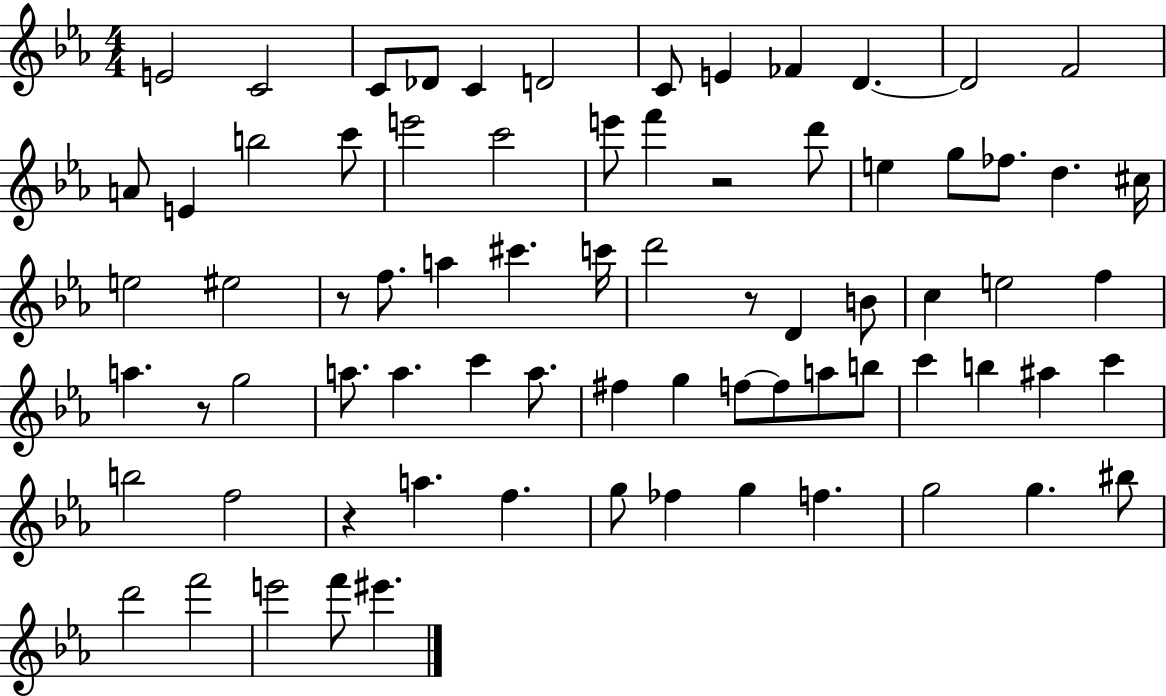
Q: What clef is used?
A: treble